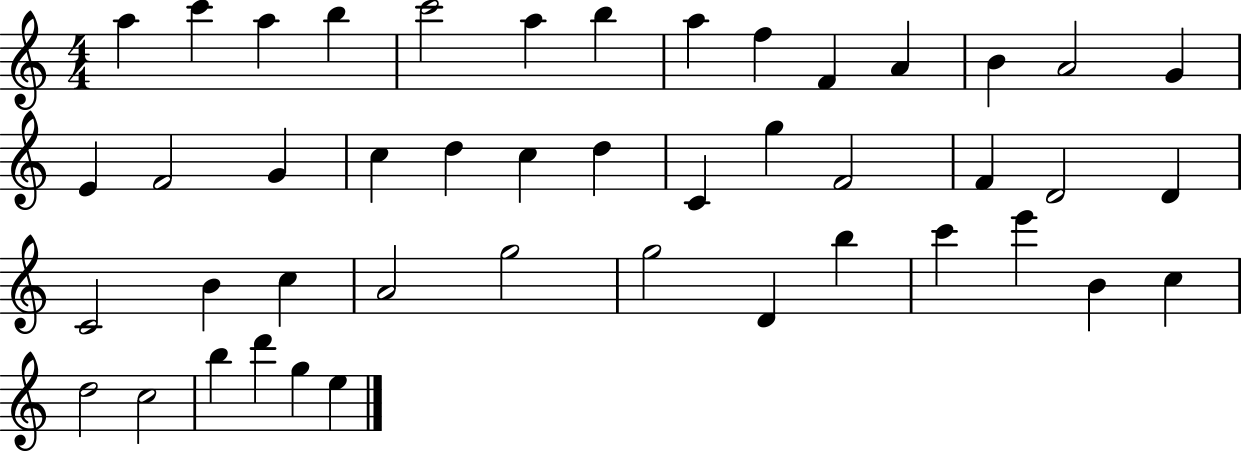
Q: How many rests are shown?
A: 0